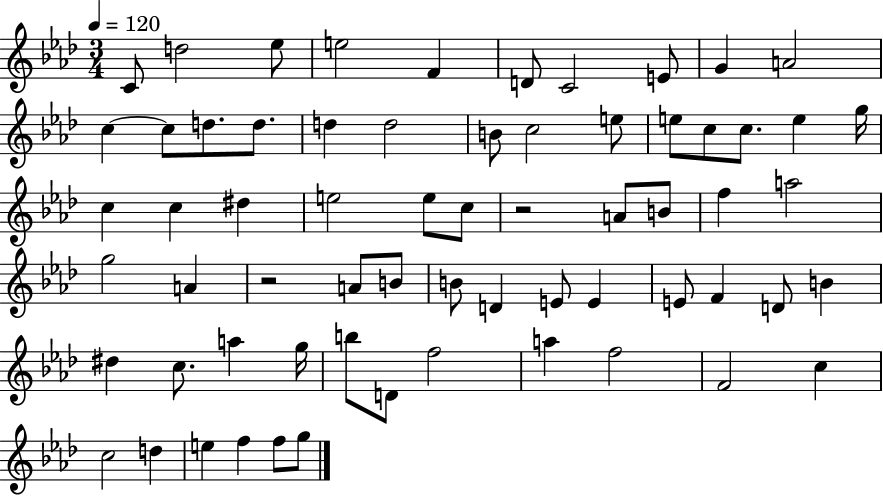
C4/e D5/h Eb5/e E5/h F4/q D4/e C4/h E4/e G4/q A4/h C5/q C5/e D5/e. D5/e. D5/q D5/h B4/e C5/h E5/e E5/e C5/e C5/e. E5/q G5/s C5/q C5/q D#5/q E5/h E5/e C5/e R/h A4/e B4/e F5/q A5/h G5/h A4/q R/h A4/e B4/e B4/e D4/q E4/e E4/q E4/e F4/q D4/e B4/q D#5/q C5/e. A5/q G5/s B5/e D4/e F5/h A5/q F5/h F4/h C5/q C5/h D5/q E5/q F5/q F5/e G5/e